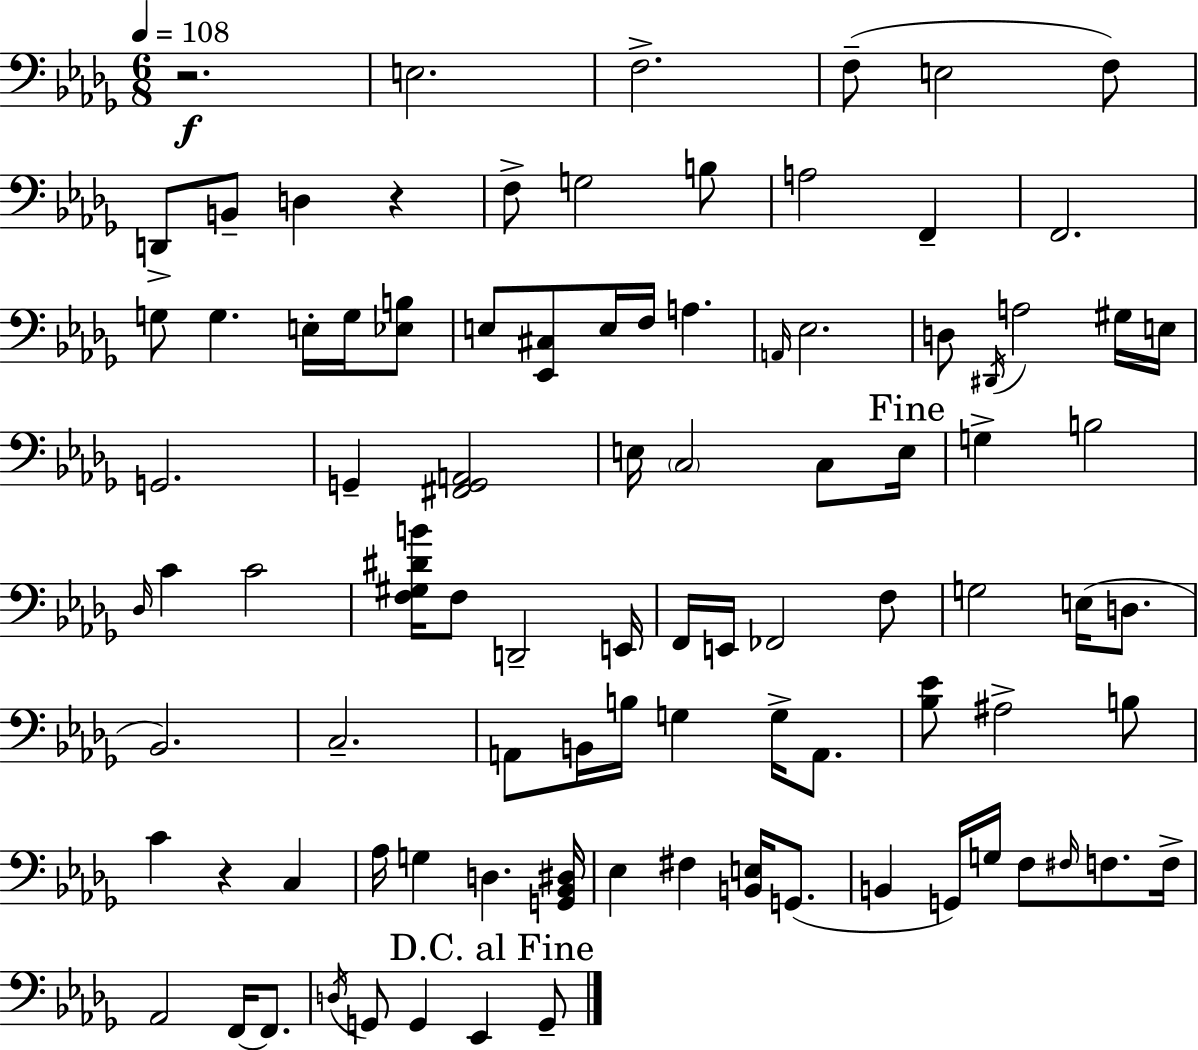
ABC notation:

X:1
T:
M:6/8
L:1/8
Q:1/4=108
K:Bbm clef=bass
!f!z6 | =E,6 | !accent!F,6 | (!tenuto!F, =E,4 F,) |
!accent!=D,, !tenuto!=B,, =D,2 z2 | !accent!F, =G,4 =B, | =A,4 !tenuto!F,,2 | F,,6 |
=G, =G,3 .=E,/2 =G,/2 [_E,=B,] | =E, [_E,,^C,] =E,/2 F,/2 =A,3 | {=A,,/2} E,6 | =D, {/^D,,/2} =A,4 ^G,/2 =E,/2 |
=G,,6 | !tenuto!=G,,2 [^F,,=G,,=A,,]4 | =E,/2 C,4 C, =E,/2 "^Fine"| !accent!=G,2 =B,4 |
{D,/2} C2 C4 | [F,^G,^D=B]/2 F, !tenuto!=D,,4 =E,,/2 | F,,/2 =E,,/2 _F,,4 =F, | =G,4 (=E,/2 =D,3/2 |
B,,6) | !tenuto!C,6 | =A,, =B,,/2 =B,/2 =G,2 !accent!=G,/2 =A,,3/2 | [B,E] !accent!^A,4 =B, |
C2 z2 C,2 | A,/2 =G,2 =D,3 [=G,,B,,^D,]/2 | E,2 ^F,2 [=B,,=E,]/2 (=G,,3/2 | =B,,2 =G,,/2) =G,/2 F, {^F,/2} =F,3/2 !accent!=F,/2 |
A,,4 F,,/2- F,,3/2 | {/=D,/2} =G,, =G,,2 E,,2 !tenuto!=G,, "^D.C. al Fine"|]